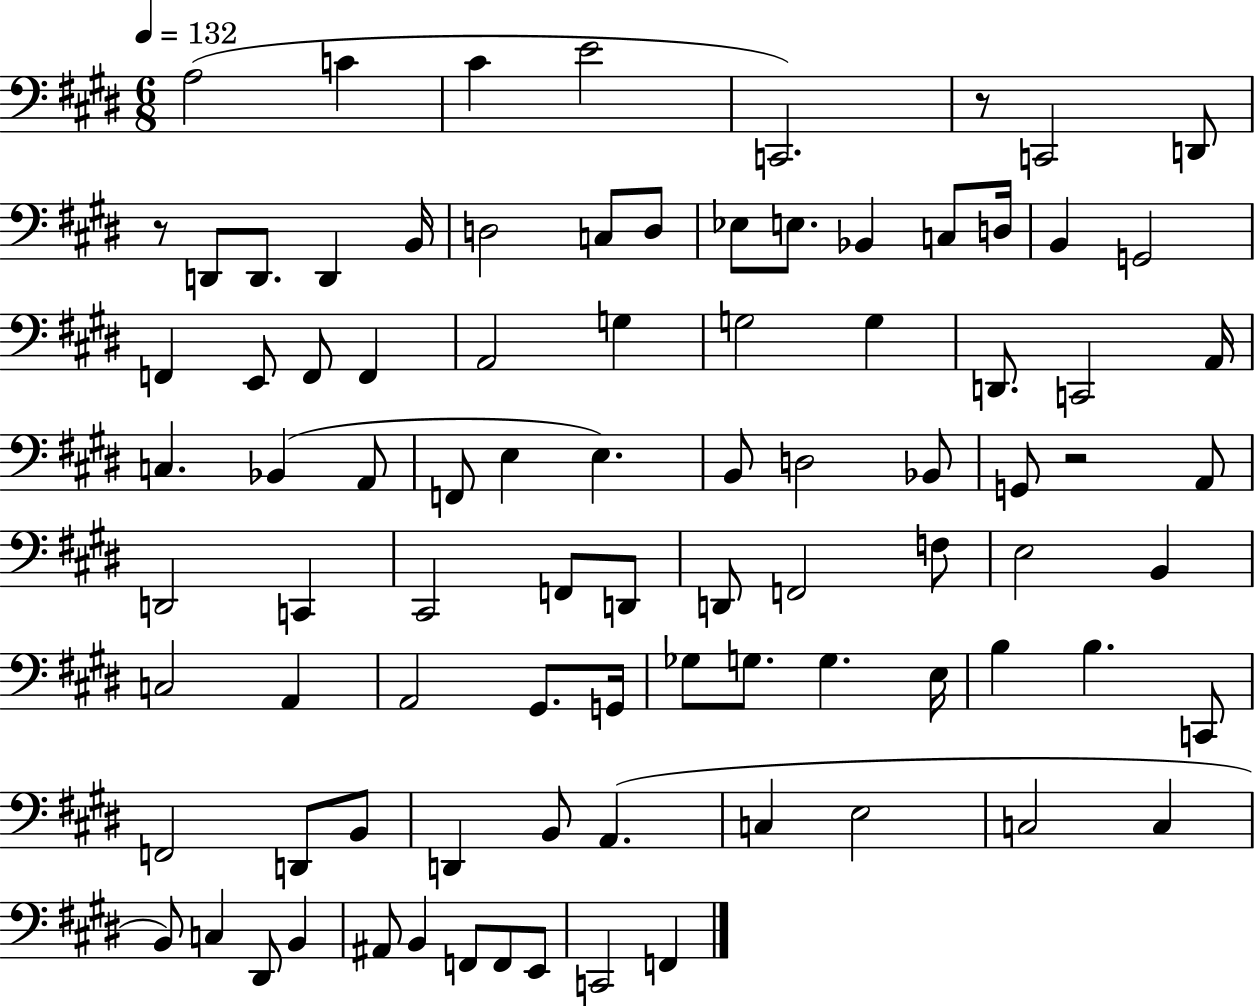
X:1
T:
M:6/8
L:1/8
Q:1/4=132
K:E clef=bass
(A,4 =C2 | C2 E4 | =C,,6) | z =C,,4 =D,, |
z =D,, =D,,3/2 =D,,2 B,,/2 | =D,4 =C, =D, | _E, =E,3/2 _B,,2 =C, =D,/2 | B,,2 =G,,4 |
=F,,2 E,, =F,, =F,,2 | A,,4 =G,2 | =G,4 =G,2 | =D,,3/2 =C,,4 A,,/2 |
=C,3 (_B,,2 A,, | =F,, E,2 E,3) | B,, =D,4 _B,, | =G,, z4 A,, |
=D,,4 =C,,2 | C,,4 =F,, =D,, | =D,, =F,,4 =F, | E,4 B,,2 |
=C,4 A,,2 | A,,4 G,,3/2 =G,,/2 | _G, =G,3/2 =G,3 E,/2 | B,2 B,3 =C,, |
=F,,4 =D,, B,, | =D,,2 B,, (A,,3 | =C,2 E,4 | =C,4 =C,2 |
B,,) =C,2 D,, B,,2 | ^A,, B,,2 =F,, =F,, E,, | =C,,4 =F,,2 |]